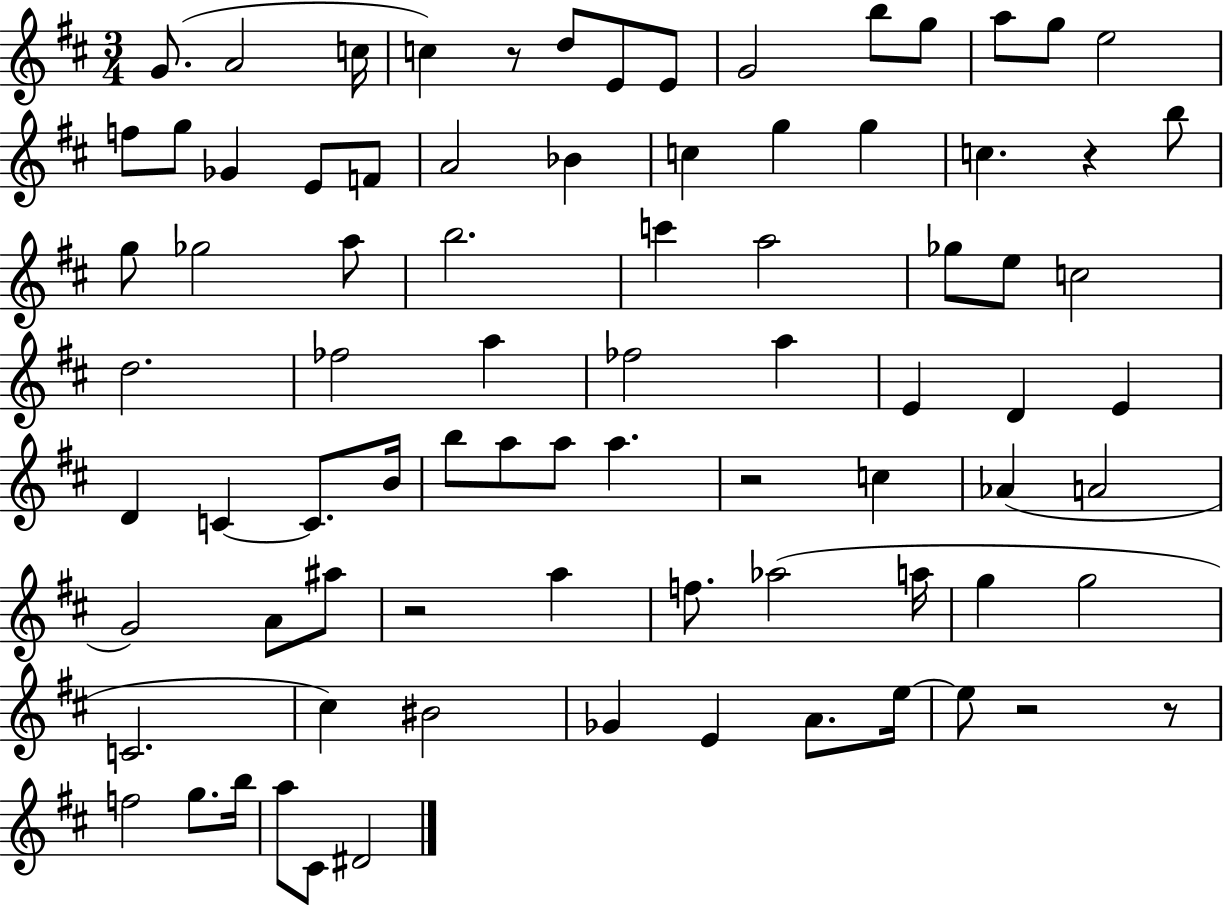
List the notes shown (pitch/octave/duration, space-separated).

G4/e. A4/h C5/s C5/q R/e D5/e E4/e E4/e G4/h B5/e G5/e A5/e G5/e E5/h F5/e G5/e Gb4/q E4/e F4/e A4/h Bb4/q C5/q G5/q G5/q C5/q. R/q B5/e G5/e Gb5/h A5/e B5/h. C6/q A5/h Gb5/e E5/e C5/h D5/h. Fb5/h A5/q Fb5/h A5/q E4/q D4/q E4/q D4/q C4/q C4/e. B4/s B5/e A5/e A5/e A5/q. R/h C5/q Ab4/q A4/h G4/h A4/e A#5/e R/h A5/q F5/e. Ab5/h A5/s G5/q G5/h C4/h. C#5/q B#4/h Gb4/q E4/q A4/e. E5/s E5/e R/h R/e F5/h G5/e. B5/s A5/e C#4/e D#4/h